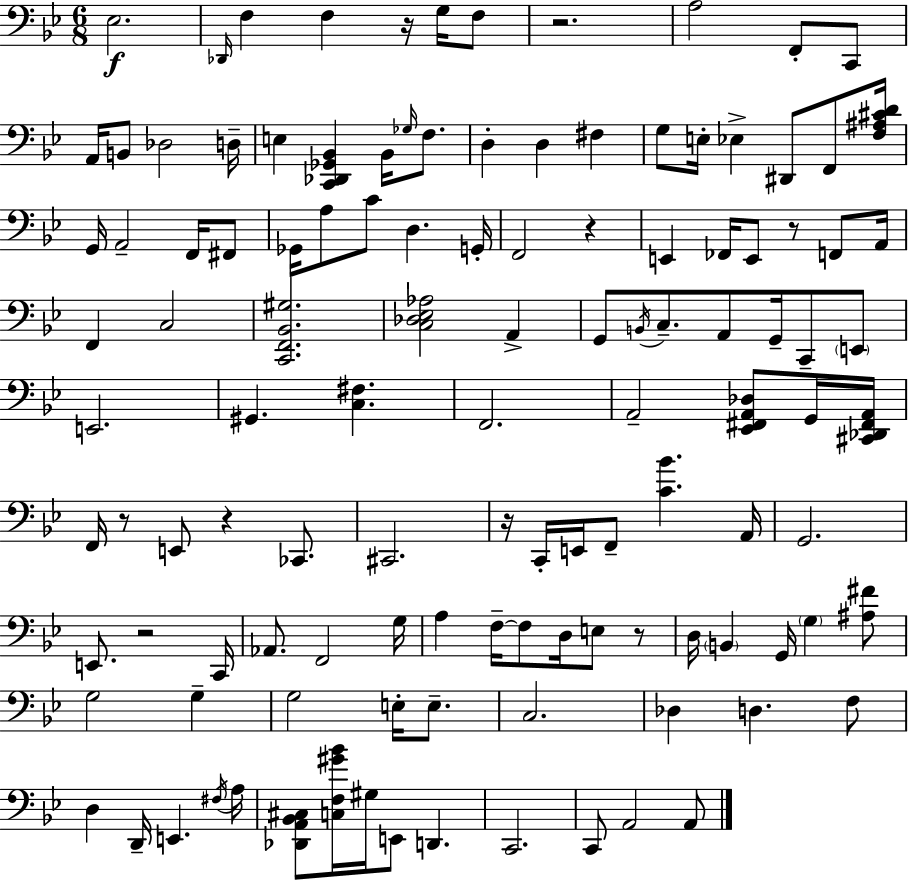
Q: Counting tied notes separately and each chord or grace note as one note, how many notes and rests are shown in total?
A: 119